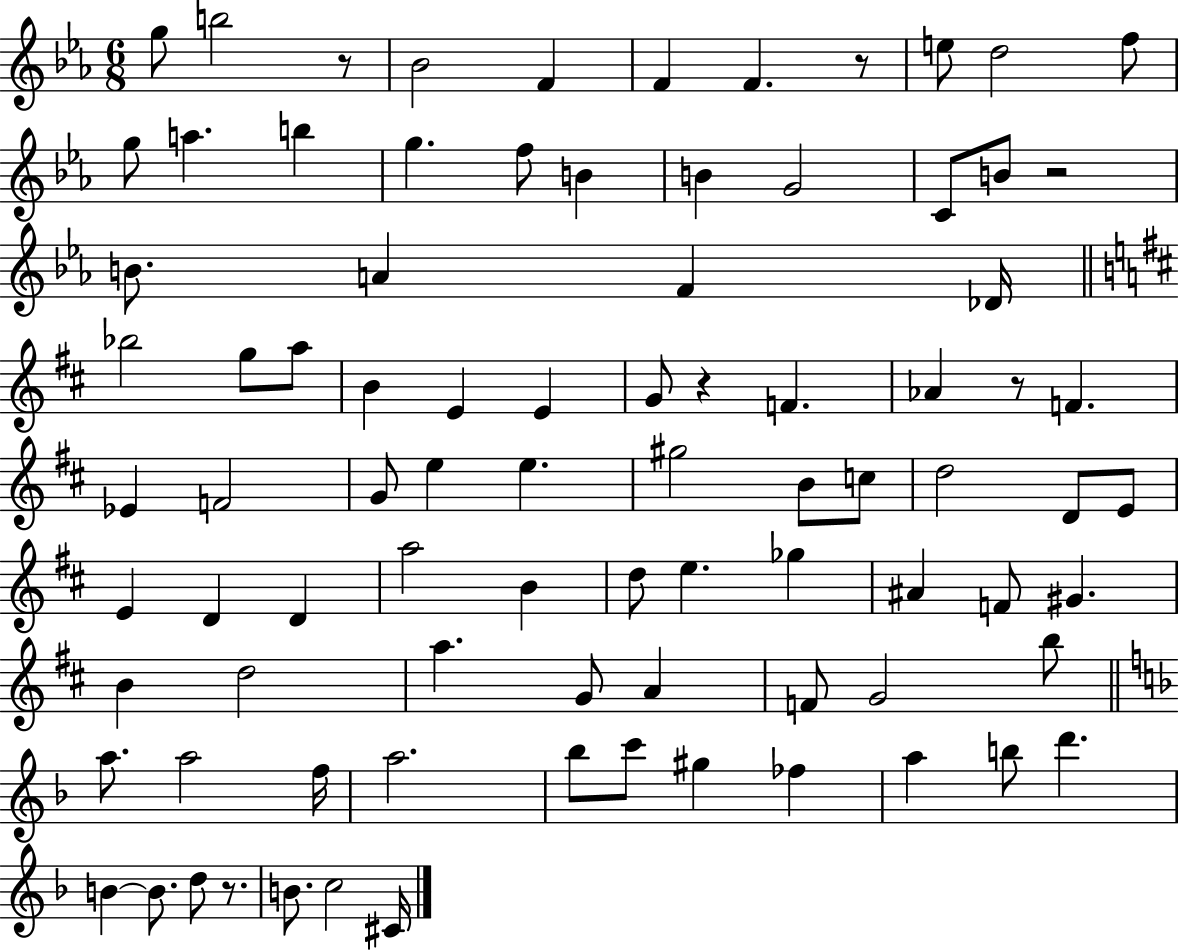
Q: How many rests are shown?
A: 6